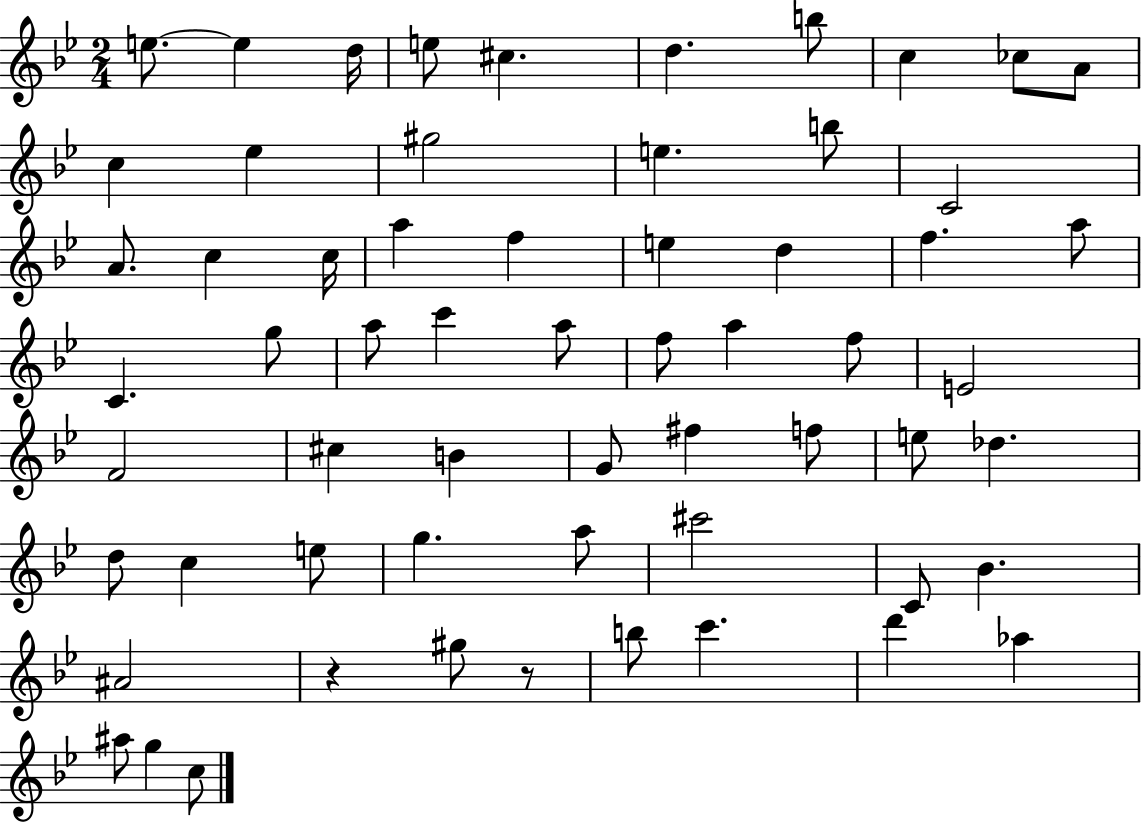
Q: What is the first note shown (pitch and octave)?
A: E5